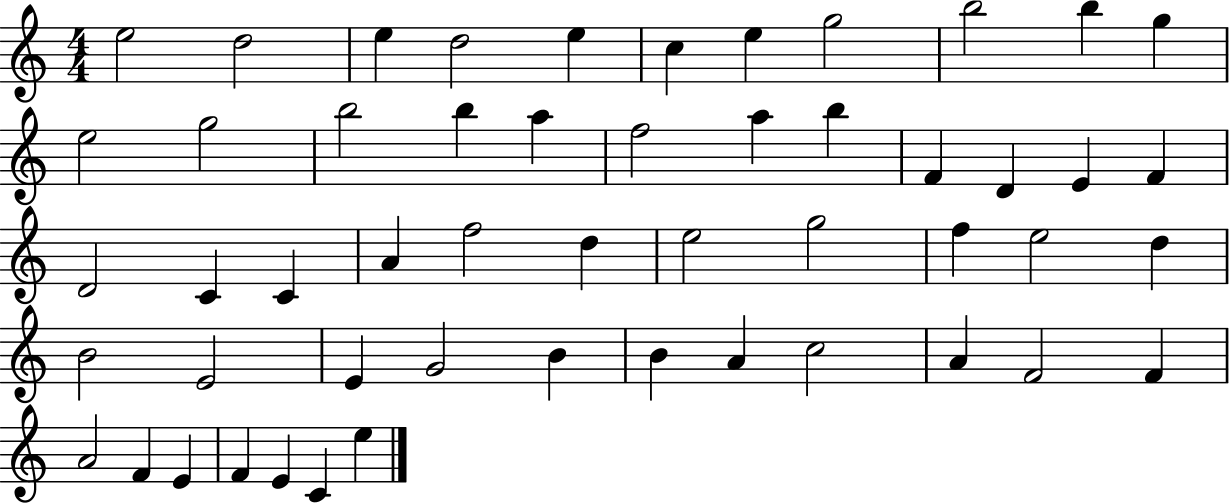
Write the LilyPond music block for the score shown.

{
  \clef treble
  \numericTimeSignature
  \time 4/4
  \key c \major
  e''2 d''2 | e''4 d''2 e''4 | c''4 e''4 g''2 | b''2 b''4 g''4 | \break e''2 g''2 | b''2 b''4 a''4 | f''2 a''4 b''4 | f'4 d'4 e'4 f'4 | \break d'2 c'4 c'4 | a'4 f''2 d''4 | e''2 g''2 | f''4 e''2 d''4 | \break b'2 e'2 | e'4 g'2 b'4 | b'4 a'4 c''2 | a'4 f'2 f'4 | \break a'2 f'4 e'4 | f'4 e'4 c'4 e''4 | \bar "|."
}